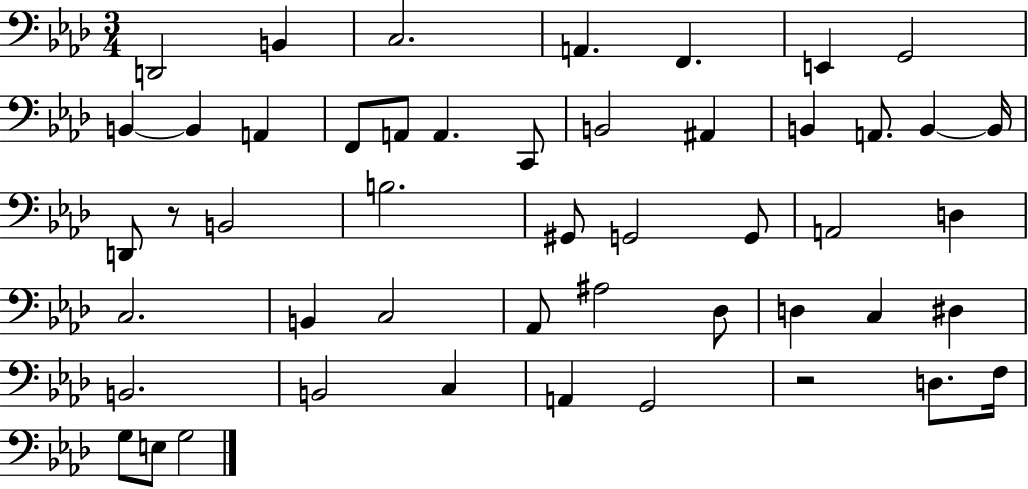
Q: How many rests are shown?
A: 2